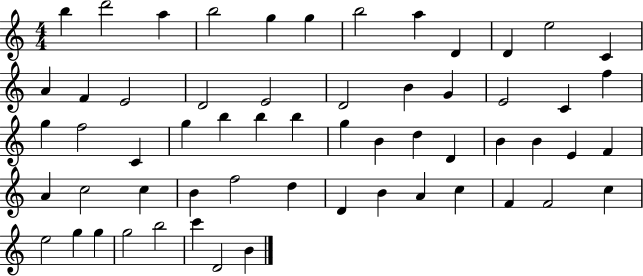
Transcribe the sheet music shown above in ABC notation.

X:1
T:
M:4/4
L:1/8
K:C
b2 d'4 a2 | b4 g2 g2 | b4 a2 D2 | D2 e4 C2 |
A2 F2 E4 | D4 E4 | D4 B2 G2 | E4 C2 f2 |
g2 f4 C2 | g2 b2 b2 b2 | g2 B2 d2 D2 | B2 B2 E2 F2 |
A2 c4 c2 | B2 f4 d2 | D2 B2 A2 c2 | F2 F4 c2 |
e4 g2 g2 | g4 b4 | c'2 D4 B2 |]